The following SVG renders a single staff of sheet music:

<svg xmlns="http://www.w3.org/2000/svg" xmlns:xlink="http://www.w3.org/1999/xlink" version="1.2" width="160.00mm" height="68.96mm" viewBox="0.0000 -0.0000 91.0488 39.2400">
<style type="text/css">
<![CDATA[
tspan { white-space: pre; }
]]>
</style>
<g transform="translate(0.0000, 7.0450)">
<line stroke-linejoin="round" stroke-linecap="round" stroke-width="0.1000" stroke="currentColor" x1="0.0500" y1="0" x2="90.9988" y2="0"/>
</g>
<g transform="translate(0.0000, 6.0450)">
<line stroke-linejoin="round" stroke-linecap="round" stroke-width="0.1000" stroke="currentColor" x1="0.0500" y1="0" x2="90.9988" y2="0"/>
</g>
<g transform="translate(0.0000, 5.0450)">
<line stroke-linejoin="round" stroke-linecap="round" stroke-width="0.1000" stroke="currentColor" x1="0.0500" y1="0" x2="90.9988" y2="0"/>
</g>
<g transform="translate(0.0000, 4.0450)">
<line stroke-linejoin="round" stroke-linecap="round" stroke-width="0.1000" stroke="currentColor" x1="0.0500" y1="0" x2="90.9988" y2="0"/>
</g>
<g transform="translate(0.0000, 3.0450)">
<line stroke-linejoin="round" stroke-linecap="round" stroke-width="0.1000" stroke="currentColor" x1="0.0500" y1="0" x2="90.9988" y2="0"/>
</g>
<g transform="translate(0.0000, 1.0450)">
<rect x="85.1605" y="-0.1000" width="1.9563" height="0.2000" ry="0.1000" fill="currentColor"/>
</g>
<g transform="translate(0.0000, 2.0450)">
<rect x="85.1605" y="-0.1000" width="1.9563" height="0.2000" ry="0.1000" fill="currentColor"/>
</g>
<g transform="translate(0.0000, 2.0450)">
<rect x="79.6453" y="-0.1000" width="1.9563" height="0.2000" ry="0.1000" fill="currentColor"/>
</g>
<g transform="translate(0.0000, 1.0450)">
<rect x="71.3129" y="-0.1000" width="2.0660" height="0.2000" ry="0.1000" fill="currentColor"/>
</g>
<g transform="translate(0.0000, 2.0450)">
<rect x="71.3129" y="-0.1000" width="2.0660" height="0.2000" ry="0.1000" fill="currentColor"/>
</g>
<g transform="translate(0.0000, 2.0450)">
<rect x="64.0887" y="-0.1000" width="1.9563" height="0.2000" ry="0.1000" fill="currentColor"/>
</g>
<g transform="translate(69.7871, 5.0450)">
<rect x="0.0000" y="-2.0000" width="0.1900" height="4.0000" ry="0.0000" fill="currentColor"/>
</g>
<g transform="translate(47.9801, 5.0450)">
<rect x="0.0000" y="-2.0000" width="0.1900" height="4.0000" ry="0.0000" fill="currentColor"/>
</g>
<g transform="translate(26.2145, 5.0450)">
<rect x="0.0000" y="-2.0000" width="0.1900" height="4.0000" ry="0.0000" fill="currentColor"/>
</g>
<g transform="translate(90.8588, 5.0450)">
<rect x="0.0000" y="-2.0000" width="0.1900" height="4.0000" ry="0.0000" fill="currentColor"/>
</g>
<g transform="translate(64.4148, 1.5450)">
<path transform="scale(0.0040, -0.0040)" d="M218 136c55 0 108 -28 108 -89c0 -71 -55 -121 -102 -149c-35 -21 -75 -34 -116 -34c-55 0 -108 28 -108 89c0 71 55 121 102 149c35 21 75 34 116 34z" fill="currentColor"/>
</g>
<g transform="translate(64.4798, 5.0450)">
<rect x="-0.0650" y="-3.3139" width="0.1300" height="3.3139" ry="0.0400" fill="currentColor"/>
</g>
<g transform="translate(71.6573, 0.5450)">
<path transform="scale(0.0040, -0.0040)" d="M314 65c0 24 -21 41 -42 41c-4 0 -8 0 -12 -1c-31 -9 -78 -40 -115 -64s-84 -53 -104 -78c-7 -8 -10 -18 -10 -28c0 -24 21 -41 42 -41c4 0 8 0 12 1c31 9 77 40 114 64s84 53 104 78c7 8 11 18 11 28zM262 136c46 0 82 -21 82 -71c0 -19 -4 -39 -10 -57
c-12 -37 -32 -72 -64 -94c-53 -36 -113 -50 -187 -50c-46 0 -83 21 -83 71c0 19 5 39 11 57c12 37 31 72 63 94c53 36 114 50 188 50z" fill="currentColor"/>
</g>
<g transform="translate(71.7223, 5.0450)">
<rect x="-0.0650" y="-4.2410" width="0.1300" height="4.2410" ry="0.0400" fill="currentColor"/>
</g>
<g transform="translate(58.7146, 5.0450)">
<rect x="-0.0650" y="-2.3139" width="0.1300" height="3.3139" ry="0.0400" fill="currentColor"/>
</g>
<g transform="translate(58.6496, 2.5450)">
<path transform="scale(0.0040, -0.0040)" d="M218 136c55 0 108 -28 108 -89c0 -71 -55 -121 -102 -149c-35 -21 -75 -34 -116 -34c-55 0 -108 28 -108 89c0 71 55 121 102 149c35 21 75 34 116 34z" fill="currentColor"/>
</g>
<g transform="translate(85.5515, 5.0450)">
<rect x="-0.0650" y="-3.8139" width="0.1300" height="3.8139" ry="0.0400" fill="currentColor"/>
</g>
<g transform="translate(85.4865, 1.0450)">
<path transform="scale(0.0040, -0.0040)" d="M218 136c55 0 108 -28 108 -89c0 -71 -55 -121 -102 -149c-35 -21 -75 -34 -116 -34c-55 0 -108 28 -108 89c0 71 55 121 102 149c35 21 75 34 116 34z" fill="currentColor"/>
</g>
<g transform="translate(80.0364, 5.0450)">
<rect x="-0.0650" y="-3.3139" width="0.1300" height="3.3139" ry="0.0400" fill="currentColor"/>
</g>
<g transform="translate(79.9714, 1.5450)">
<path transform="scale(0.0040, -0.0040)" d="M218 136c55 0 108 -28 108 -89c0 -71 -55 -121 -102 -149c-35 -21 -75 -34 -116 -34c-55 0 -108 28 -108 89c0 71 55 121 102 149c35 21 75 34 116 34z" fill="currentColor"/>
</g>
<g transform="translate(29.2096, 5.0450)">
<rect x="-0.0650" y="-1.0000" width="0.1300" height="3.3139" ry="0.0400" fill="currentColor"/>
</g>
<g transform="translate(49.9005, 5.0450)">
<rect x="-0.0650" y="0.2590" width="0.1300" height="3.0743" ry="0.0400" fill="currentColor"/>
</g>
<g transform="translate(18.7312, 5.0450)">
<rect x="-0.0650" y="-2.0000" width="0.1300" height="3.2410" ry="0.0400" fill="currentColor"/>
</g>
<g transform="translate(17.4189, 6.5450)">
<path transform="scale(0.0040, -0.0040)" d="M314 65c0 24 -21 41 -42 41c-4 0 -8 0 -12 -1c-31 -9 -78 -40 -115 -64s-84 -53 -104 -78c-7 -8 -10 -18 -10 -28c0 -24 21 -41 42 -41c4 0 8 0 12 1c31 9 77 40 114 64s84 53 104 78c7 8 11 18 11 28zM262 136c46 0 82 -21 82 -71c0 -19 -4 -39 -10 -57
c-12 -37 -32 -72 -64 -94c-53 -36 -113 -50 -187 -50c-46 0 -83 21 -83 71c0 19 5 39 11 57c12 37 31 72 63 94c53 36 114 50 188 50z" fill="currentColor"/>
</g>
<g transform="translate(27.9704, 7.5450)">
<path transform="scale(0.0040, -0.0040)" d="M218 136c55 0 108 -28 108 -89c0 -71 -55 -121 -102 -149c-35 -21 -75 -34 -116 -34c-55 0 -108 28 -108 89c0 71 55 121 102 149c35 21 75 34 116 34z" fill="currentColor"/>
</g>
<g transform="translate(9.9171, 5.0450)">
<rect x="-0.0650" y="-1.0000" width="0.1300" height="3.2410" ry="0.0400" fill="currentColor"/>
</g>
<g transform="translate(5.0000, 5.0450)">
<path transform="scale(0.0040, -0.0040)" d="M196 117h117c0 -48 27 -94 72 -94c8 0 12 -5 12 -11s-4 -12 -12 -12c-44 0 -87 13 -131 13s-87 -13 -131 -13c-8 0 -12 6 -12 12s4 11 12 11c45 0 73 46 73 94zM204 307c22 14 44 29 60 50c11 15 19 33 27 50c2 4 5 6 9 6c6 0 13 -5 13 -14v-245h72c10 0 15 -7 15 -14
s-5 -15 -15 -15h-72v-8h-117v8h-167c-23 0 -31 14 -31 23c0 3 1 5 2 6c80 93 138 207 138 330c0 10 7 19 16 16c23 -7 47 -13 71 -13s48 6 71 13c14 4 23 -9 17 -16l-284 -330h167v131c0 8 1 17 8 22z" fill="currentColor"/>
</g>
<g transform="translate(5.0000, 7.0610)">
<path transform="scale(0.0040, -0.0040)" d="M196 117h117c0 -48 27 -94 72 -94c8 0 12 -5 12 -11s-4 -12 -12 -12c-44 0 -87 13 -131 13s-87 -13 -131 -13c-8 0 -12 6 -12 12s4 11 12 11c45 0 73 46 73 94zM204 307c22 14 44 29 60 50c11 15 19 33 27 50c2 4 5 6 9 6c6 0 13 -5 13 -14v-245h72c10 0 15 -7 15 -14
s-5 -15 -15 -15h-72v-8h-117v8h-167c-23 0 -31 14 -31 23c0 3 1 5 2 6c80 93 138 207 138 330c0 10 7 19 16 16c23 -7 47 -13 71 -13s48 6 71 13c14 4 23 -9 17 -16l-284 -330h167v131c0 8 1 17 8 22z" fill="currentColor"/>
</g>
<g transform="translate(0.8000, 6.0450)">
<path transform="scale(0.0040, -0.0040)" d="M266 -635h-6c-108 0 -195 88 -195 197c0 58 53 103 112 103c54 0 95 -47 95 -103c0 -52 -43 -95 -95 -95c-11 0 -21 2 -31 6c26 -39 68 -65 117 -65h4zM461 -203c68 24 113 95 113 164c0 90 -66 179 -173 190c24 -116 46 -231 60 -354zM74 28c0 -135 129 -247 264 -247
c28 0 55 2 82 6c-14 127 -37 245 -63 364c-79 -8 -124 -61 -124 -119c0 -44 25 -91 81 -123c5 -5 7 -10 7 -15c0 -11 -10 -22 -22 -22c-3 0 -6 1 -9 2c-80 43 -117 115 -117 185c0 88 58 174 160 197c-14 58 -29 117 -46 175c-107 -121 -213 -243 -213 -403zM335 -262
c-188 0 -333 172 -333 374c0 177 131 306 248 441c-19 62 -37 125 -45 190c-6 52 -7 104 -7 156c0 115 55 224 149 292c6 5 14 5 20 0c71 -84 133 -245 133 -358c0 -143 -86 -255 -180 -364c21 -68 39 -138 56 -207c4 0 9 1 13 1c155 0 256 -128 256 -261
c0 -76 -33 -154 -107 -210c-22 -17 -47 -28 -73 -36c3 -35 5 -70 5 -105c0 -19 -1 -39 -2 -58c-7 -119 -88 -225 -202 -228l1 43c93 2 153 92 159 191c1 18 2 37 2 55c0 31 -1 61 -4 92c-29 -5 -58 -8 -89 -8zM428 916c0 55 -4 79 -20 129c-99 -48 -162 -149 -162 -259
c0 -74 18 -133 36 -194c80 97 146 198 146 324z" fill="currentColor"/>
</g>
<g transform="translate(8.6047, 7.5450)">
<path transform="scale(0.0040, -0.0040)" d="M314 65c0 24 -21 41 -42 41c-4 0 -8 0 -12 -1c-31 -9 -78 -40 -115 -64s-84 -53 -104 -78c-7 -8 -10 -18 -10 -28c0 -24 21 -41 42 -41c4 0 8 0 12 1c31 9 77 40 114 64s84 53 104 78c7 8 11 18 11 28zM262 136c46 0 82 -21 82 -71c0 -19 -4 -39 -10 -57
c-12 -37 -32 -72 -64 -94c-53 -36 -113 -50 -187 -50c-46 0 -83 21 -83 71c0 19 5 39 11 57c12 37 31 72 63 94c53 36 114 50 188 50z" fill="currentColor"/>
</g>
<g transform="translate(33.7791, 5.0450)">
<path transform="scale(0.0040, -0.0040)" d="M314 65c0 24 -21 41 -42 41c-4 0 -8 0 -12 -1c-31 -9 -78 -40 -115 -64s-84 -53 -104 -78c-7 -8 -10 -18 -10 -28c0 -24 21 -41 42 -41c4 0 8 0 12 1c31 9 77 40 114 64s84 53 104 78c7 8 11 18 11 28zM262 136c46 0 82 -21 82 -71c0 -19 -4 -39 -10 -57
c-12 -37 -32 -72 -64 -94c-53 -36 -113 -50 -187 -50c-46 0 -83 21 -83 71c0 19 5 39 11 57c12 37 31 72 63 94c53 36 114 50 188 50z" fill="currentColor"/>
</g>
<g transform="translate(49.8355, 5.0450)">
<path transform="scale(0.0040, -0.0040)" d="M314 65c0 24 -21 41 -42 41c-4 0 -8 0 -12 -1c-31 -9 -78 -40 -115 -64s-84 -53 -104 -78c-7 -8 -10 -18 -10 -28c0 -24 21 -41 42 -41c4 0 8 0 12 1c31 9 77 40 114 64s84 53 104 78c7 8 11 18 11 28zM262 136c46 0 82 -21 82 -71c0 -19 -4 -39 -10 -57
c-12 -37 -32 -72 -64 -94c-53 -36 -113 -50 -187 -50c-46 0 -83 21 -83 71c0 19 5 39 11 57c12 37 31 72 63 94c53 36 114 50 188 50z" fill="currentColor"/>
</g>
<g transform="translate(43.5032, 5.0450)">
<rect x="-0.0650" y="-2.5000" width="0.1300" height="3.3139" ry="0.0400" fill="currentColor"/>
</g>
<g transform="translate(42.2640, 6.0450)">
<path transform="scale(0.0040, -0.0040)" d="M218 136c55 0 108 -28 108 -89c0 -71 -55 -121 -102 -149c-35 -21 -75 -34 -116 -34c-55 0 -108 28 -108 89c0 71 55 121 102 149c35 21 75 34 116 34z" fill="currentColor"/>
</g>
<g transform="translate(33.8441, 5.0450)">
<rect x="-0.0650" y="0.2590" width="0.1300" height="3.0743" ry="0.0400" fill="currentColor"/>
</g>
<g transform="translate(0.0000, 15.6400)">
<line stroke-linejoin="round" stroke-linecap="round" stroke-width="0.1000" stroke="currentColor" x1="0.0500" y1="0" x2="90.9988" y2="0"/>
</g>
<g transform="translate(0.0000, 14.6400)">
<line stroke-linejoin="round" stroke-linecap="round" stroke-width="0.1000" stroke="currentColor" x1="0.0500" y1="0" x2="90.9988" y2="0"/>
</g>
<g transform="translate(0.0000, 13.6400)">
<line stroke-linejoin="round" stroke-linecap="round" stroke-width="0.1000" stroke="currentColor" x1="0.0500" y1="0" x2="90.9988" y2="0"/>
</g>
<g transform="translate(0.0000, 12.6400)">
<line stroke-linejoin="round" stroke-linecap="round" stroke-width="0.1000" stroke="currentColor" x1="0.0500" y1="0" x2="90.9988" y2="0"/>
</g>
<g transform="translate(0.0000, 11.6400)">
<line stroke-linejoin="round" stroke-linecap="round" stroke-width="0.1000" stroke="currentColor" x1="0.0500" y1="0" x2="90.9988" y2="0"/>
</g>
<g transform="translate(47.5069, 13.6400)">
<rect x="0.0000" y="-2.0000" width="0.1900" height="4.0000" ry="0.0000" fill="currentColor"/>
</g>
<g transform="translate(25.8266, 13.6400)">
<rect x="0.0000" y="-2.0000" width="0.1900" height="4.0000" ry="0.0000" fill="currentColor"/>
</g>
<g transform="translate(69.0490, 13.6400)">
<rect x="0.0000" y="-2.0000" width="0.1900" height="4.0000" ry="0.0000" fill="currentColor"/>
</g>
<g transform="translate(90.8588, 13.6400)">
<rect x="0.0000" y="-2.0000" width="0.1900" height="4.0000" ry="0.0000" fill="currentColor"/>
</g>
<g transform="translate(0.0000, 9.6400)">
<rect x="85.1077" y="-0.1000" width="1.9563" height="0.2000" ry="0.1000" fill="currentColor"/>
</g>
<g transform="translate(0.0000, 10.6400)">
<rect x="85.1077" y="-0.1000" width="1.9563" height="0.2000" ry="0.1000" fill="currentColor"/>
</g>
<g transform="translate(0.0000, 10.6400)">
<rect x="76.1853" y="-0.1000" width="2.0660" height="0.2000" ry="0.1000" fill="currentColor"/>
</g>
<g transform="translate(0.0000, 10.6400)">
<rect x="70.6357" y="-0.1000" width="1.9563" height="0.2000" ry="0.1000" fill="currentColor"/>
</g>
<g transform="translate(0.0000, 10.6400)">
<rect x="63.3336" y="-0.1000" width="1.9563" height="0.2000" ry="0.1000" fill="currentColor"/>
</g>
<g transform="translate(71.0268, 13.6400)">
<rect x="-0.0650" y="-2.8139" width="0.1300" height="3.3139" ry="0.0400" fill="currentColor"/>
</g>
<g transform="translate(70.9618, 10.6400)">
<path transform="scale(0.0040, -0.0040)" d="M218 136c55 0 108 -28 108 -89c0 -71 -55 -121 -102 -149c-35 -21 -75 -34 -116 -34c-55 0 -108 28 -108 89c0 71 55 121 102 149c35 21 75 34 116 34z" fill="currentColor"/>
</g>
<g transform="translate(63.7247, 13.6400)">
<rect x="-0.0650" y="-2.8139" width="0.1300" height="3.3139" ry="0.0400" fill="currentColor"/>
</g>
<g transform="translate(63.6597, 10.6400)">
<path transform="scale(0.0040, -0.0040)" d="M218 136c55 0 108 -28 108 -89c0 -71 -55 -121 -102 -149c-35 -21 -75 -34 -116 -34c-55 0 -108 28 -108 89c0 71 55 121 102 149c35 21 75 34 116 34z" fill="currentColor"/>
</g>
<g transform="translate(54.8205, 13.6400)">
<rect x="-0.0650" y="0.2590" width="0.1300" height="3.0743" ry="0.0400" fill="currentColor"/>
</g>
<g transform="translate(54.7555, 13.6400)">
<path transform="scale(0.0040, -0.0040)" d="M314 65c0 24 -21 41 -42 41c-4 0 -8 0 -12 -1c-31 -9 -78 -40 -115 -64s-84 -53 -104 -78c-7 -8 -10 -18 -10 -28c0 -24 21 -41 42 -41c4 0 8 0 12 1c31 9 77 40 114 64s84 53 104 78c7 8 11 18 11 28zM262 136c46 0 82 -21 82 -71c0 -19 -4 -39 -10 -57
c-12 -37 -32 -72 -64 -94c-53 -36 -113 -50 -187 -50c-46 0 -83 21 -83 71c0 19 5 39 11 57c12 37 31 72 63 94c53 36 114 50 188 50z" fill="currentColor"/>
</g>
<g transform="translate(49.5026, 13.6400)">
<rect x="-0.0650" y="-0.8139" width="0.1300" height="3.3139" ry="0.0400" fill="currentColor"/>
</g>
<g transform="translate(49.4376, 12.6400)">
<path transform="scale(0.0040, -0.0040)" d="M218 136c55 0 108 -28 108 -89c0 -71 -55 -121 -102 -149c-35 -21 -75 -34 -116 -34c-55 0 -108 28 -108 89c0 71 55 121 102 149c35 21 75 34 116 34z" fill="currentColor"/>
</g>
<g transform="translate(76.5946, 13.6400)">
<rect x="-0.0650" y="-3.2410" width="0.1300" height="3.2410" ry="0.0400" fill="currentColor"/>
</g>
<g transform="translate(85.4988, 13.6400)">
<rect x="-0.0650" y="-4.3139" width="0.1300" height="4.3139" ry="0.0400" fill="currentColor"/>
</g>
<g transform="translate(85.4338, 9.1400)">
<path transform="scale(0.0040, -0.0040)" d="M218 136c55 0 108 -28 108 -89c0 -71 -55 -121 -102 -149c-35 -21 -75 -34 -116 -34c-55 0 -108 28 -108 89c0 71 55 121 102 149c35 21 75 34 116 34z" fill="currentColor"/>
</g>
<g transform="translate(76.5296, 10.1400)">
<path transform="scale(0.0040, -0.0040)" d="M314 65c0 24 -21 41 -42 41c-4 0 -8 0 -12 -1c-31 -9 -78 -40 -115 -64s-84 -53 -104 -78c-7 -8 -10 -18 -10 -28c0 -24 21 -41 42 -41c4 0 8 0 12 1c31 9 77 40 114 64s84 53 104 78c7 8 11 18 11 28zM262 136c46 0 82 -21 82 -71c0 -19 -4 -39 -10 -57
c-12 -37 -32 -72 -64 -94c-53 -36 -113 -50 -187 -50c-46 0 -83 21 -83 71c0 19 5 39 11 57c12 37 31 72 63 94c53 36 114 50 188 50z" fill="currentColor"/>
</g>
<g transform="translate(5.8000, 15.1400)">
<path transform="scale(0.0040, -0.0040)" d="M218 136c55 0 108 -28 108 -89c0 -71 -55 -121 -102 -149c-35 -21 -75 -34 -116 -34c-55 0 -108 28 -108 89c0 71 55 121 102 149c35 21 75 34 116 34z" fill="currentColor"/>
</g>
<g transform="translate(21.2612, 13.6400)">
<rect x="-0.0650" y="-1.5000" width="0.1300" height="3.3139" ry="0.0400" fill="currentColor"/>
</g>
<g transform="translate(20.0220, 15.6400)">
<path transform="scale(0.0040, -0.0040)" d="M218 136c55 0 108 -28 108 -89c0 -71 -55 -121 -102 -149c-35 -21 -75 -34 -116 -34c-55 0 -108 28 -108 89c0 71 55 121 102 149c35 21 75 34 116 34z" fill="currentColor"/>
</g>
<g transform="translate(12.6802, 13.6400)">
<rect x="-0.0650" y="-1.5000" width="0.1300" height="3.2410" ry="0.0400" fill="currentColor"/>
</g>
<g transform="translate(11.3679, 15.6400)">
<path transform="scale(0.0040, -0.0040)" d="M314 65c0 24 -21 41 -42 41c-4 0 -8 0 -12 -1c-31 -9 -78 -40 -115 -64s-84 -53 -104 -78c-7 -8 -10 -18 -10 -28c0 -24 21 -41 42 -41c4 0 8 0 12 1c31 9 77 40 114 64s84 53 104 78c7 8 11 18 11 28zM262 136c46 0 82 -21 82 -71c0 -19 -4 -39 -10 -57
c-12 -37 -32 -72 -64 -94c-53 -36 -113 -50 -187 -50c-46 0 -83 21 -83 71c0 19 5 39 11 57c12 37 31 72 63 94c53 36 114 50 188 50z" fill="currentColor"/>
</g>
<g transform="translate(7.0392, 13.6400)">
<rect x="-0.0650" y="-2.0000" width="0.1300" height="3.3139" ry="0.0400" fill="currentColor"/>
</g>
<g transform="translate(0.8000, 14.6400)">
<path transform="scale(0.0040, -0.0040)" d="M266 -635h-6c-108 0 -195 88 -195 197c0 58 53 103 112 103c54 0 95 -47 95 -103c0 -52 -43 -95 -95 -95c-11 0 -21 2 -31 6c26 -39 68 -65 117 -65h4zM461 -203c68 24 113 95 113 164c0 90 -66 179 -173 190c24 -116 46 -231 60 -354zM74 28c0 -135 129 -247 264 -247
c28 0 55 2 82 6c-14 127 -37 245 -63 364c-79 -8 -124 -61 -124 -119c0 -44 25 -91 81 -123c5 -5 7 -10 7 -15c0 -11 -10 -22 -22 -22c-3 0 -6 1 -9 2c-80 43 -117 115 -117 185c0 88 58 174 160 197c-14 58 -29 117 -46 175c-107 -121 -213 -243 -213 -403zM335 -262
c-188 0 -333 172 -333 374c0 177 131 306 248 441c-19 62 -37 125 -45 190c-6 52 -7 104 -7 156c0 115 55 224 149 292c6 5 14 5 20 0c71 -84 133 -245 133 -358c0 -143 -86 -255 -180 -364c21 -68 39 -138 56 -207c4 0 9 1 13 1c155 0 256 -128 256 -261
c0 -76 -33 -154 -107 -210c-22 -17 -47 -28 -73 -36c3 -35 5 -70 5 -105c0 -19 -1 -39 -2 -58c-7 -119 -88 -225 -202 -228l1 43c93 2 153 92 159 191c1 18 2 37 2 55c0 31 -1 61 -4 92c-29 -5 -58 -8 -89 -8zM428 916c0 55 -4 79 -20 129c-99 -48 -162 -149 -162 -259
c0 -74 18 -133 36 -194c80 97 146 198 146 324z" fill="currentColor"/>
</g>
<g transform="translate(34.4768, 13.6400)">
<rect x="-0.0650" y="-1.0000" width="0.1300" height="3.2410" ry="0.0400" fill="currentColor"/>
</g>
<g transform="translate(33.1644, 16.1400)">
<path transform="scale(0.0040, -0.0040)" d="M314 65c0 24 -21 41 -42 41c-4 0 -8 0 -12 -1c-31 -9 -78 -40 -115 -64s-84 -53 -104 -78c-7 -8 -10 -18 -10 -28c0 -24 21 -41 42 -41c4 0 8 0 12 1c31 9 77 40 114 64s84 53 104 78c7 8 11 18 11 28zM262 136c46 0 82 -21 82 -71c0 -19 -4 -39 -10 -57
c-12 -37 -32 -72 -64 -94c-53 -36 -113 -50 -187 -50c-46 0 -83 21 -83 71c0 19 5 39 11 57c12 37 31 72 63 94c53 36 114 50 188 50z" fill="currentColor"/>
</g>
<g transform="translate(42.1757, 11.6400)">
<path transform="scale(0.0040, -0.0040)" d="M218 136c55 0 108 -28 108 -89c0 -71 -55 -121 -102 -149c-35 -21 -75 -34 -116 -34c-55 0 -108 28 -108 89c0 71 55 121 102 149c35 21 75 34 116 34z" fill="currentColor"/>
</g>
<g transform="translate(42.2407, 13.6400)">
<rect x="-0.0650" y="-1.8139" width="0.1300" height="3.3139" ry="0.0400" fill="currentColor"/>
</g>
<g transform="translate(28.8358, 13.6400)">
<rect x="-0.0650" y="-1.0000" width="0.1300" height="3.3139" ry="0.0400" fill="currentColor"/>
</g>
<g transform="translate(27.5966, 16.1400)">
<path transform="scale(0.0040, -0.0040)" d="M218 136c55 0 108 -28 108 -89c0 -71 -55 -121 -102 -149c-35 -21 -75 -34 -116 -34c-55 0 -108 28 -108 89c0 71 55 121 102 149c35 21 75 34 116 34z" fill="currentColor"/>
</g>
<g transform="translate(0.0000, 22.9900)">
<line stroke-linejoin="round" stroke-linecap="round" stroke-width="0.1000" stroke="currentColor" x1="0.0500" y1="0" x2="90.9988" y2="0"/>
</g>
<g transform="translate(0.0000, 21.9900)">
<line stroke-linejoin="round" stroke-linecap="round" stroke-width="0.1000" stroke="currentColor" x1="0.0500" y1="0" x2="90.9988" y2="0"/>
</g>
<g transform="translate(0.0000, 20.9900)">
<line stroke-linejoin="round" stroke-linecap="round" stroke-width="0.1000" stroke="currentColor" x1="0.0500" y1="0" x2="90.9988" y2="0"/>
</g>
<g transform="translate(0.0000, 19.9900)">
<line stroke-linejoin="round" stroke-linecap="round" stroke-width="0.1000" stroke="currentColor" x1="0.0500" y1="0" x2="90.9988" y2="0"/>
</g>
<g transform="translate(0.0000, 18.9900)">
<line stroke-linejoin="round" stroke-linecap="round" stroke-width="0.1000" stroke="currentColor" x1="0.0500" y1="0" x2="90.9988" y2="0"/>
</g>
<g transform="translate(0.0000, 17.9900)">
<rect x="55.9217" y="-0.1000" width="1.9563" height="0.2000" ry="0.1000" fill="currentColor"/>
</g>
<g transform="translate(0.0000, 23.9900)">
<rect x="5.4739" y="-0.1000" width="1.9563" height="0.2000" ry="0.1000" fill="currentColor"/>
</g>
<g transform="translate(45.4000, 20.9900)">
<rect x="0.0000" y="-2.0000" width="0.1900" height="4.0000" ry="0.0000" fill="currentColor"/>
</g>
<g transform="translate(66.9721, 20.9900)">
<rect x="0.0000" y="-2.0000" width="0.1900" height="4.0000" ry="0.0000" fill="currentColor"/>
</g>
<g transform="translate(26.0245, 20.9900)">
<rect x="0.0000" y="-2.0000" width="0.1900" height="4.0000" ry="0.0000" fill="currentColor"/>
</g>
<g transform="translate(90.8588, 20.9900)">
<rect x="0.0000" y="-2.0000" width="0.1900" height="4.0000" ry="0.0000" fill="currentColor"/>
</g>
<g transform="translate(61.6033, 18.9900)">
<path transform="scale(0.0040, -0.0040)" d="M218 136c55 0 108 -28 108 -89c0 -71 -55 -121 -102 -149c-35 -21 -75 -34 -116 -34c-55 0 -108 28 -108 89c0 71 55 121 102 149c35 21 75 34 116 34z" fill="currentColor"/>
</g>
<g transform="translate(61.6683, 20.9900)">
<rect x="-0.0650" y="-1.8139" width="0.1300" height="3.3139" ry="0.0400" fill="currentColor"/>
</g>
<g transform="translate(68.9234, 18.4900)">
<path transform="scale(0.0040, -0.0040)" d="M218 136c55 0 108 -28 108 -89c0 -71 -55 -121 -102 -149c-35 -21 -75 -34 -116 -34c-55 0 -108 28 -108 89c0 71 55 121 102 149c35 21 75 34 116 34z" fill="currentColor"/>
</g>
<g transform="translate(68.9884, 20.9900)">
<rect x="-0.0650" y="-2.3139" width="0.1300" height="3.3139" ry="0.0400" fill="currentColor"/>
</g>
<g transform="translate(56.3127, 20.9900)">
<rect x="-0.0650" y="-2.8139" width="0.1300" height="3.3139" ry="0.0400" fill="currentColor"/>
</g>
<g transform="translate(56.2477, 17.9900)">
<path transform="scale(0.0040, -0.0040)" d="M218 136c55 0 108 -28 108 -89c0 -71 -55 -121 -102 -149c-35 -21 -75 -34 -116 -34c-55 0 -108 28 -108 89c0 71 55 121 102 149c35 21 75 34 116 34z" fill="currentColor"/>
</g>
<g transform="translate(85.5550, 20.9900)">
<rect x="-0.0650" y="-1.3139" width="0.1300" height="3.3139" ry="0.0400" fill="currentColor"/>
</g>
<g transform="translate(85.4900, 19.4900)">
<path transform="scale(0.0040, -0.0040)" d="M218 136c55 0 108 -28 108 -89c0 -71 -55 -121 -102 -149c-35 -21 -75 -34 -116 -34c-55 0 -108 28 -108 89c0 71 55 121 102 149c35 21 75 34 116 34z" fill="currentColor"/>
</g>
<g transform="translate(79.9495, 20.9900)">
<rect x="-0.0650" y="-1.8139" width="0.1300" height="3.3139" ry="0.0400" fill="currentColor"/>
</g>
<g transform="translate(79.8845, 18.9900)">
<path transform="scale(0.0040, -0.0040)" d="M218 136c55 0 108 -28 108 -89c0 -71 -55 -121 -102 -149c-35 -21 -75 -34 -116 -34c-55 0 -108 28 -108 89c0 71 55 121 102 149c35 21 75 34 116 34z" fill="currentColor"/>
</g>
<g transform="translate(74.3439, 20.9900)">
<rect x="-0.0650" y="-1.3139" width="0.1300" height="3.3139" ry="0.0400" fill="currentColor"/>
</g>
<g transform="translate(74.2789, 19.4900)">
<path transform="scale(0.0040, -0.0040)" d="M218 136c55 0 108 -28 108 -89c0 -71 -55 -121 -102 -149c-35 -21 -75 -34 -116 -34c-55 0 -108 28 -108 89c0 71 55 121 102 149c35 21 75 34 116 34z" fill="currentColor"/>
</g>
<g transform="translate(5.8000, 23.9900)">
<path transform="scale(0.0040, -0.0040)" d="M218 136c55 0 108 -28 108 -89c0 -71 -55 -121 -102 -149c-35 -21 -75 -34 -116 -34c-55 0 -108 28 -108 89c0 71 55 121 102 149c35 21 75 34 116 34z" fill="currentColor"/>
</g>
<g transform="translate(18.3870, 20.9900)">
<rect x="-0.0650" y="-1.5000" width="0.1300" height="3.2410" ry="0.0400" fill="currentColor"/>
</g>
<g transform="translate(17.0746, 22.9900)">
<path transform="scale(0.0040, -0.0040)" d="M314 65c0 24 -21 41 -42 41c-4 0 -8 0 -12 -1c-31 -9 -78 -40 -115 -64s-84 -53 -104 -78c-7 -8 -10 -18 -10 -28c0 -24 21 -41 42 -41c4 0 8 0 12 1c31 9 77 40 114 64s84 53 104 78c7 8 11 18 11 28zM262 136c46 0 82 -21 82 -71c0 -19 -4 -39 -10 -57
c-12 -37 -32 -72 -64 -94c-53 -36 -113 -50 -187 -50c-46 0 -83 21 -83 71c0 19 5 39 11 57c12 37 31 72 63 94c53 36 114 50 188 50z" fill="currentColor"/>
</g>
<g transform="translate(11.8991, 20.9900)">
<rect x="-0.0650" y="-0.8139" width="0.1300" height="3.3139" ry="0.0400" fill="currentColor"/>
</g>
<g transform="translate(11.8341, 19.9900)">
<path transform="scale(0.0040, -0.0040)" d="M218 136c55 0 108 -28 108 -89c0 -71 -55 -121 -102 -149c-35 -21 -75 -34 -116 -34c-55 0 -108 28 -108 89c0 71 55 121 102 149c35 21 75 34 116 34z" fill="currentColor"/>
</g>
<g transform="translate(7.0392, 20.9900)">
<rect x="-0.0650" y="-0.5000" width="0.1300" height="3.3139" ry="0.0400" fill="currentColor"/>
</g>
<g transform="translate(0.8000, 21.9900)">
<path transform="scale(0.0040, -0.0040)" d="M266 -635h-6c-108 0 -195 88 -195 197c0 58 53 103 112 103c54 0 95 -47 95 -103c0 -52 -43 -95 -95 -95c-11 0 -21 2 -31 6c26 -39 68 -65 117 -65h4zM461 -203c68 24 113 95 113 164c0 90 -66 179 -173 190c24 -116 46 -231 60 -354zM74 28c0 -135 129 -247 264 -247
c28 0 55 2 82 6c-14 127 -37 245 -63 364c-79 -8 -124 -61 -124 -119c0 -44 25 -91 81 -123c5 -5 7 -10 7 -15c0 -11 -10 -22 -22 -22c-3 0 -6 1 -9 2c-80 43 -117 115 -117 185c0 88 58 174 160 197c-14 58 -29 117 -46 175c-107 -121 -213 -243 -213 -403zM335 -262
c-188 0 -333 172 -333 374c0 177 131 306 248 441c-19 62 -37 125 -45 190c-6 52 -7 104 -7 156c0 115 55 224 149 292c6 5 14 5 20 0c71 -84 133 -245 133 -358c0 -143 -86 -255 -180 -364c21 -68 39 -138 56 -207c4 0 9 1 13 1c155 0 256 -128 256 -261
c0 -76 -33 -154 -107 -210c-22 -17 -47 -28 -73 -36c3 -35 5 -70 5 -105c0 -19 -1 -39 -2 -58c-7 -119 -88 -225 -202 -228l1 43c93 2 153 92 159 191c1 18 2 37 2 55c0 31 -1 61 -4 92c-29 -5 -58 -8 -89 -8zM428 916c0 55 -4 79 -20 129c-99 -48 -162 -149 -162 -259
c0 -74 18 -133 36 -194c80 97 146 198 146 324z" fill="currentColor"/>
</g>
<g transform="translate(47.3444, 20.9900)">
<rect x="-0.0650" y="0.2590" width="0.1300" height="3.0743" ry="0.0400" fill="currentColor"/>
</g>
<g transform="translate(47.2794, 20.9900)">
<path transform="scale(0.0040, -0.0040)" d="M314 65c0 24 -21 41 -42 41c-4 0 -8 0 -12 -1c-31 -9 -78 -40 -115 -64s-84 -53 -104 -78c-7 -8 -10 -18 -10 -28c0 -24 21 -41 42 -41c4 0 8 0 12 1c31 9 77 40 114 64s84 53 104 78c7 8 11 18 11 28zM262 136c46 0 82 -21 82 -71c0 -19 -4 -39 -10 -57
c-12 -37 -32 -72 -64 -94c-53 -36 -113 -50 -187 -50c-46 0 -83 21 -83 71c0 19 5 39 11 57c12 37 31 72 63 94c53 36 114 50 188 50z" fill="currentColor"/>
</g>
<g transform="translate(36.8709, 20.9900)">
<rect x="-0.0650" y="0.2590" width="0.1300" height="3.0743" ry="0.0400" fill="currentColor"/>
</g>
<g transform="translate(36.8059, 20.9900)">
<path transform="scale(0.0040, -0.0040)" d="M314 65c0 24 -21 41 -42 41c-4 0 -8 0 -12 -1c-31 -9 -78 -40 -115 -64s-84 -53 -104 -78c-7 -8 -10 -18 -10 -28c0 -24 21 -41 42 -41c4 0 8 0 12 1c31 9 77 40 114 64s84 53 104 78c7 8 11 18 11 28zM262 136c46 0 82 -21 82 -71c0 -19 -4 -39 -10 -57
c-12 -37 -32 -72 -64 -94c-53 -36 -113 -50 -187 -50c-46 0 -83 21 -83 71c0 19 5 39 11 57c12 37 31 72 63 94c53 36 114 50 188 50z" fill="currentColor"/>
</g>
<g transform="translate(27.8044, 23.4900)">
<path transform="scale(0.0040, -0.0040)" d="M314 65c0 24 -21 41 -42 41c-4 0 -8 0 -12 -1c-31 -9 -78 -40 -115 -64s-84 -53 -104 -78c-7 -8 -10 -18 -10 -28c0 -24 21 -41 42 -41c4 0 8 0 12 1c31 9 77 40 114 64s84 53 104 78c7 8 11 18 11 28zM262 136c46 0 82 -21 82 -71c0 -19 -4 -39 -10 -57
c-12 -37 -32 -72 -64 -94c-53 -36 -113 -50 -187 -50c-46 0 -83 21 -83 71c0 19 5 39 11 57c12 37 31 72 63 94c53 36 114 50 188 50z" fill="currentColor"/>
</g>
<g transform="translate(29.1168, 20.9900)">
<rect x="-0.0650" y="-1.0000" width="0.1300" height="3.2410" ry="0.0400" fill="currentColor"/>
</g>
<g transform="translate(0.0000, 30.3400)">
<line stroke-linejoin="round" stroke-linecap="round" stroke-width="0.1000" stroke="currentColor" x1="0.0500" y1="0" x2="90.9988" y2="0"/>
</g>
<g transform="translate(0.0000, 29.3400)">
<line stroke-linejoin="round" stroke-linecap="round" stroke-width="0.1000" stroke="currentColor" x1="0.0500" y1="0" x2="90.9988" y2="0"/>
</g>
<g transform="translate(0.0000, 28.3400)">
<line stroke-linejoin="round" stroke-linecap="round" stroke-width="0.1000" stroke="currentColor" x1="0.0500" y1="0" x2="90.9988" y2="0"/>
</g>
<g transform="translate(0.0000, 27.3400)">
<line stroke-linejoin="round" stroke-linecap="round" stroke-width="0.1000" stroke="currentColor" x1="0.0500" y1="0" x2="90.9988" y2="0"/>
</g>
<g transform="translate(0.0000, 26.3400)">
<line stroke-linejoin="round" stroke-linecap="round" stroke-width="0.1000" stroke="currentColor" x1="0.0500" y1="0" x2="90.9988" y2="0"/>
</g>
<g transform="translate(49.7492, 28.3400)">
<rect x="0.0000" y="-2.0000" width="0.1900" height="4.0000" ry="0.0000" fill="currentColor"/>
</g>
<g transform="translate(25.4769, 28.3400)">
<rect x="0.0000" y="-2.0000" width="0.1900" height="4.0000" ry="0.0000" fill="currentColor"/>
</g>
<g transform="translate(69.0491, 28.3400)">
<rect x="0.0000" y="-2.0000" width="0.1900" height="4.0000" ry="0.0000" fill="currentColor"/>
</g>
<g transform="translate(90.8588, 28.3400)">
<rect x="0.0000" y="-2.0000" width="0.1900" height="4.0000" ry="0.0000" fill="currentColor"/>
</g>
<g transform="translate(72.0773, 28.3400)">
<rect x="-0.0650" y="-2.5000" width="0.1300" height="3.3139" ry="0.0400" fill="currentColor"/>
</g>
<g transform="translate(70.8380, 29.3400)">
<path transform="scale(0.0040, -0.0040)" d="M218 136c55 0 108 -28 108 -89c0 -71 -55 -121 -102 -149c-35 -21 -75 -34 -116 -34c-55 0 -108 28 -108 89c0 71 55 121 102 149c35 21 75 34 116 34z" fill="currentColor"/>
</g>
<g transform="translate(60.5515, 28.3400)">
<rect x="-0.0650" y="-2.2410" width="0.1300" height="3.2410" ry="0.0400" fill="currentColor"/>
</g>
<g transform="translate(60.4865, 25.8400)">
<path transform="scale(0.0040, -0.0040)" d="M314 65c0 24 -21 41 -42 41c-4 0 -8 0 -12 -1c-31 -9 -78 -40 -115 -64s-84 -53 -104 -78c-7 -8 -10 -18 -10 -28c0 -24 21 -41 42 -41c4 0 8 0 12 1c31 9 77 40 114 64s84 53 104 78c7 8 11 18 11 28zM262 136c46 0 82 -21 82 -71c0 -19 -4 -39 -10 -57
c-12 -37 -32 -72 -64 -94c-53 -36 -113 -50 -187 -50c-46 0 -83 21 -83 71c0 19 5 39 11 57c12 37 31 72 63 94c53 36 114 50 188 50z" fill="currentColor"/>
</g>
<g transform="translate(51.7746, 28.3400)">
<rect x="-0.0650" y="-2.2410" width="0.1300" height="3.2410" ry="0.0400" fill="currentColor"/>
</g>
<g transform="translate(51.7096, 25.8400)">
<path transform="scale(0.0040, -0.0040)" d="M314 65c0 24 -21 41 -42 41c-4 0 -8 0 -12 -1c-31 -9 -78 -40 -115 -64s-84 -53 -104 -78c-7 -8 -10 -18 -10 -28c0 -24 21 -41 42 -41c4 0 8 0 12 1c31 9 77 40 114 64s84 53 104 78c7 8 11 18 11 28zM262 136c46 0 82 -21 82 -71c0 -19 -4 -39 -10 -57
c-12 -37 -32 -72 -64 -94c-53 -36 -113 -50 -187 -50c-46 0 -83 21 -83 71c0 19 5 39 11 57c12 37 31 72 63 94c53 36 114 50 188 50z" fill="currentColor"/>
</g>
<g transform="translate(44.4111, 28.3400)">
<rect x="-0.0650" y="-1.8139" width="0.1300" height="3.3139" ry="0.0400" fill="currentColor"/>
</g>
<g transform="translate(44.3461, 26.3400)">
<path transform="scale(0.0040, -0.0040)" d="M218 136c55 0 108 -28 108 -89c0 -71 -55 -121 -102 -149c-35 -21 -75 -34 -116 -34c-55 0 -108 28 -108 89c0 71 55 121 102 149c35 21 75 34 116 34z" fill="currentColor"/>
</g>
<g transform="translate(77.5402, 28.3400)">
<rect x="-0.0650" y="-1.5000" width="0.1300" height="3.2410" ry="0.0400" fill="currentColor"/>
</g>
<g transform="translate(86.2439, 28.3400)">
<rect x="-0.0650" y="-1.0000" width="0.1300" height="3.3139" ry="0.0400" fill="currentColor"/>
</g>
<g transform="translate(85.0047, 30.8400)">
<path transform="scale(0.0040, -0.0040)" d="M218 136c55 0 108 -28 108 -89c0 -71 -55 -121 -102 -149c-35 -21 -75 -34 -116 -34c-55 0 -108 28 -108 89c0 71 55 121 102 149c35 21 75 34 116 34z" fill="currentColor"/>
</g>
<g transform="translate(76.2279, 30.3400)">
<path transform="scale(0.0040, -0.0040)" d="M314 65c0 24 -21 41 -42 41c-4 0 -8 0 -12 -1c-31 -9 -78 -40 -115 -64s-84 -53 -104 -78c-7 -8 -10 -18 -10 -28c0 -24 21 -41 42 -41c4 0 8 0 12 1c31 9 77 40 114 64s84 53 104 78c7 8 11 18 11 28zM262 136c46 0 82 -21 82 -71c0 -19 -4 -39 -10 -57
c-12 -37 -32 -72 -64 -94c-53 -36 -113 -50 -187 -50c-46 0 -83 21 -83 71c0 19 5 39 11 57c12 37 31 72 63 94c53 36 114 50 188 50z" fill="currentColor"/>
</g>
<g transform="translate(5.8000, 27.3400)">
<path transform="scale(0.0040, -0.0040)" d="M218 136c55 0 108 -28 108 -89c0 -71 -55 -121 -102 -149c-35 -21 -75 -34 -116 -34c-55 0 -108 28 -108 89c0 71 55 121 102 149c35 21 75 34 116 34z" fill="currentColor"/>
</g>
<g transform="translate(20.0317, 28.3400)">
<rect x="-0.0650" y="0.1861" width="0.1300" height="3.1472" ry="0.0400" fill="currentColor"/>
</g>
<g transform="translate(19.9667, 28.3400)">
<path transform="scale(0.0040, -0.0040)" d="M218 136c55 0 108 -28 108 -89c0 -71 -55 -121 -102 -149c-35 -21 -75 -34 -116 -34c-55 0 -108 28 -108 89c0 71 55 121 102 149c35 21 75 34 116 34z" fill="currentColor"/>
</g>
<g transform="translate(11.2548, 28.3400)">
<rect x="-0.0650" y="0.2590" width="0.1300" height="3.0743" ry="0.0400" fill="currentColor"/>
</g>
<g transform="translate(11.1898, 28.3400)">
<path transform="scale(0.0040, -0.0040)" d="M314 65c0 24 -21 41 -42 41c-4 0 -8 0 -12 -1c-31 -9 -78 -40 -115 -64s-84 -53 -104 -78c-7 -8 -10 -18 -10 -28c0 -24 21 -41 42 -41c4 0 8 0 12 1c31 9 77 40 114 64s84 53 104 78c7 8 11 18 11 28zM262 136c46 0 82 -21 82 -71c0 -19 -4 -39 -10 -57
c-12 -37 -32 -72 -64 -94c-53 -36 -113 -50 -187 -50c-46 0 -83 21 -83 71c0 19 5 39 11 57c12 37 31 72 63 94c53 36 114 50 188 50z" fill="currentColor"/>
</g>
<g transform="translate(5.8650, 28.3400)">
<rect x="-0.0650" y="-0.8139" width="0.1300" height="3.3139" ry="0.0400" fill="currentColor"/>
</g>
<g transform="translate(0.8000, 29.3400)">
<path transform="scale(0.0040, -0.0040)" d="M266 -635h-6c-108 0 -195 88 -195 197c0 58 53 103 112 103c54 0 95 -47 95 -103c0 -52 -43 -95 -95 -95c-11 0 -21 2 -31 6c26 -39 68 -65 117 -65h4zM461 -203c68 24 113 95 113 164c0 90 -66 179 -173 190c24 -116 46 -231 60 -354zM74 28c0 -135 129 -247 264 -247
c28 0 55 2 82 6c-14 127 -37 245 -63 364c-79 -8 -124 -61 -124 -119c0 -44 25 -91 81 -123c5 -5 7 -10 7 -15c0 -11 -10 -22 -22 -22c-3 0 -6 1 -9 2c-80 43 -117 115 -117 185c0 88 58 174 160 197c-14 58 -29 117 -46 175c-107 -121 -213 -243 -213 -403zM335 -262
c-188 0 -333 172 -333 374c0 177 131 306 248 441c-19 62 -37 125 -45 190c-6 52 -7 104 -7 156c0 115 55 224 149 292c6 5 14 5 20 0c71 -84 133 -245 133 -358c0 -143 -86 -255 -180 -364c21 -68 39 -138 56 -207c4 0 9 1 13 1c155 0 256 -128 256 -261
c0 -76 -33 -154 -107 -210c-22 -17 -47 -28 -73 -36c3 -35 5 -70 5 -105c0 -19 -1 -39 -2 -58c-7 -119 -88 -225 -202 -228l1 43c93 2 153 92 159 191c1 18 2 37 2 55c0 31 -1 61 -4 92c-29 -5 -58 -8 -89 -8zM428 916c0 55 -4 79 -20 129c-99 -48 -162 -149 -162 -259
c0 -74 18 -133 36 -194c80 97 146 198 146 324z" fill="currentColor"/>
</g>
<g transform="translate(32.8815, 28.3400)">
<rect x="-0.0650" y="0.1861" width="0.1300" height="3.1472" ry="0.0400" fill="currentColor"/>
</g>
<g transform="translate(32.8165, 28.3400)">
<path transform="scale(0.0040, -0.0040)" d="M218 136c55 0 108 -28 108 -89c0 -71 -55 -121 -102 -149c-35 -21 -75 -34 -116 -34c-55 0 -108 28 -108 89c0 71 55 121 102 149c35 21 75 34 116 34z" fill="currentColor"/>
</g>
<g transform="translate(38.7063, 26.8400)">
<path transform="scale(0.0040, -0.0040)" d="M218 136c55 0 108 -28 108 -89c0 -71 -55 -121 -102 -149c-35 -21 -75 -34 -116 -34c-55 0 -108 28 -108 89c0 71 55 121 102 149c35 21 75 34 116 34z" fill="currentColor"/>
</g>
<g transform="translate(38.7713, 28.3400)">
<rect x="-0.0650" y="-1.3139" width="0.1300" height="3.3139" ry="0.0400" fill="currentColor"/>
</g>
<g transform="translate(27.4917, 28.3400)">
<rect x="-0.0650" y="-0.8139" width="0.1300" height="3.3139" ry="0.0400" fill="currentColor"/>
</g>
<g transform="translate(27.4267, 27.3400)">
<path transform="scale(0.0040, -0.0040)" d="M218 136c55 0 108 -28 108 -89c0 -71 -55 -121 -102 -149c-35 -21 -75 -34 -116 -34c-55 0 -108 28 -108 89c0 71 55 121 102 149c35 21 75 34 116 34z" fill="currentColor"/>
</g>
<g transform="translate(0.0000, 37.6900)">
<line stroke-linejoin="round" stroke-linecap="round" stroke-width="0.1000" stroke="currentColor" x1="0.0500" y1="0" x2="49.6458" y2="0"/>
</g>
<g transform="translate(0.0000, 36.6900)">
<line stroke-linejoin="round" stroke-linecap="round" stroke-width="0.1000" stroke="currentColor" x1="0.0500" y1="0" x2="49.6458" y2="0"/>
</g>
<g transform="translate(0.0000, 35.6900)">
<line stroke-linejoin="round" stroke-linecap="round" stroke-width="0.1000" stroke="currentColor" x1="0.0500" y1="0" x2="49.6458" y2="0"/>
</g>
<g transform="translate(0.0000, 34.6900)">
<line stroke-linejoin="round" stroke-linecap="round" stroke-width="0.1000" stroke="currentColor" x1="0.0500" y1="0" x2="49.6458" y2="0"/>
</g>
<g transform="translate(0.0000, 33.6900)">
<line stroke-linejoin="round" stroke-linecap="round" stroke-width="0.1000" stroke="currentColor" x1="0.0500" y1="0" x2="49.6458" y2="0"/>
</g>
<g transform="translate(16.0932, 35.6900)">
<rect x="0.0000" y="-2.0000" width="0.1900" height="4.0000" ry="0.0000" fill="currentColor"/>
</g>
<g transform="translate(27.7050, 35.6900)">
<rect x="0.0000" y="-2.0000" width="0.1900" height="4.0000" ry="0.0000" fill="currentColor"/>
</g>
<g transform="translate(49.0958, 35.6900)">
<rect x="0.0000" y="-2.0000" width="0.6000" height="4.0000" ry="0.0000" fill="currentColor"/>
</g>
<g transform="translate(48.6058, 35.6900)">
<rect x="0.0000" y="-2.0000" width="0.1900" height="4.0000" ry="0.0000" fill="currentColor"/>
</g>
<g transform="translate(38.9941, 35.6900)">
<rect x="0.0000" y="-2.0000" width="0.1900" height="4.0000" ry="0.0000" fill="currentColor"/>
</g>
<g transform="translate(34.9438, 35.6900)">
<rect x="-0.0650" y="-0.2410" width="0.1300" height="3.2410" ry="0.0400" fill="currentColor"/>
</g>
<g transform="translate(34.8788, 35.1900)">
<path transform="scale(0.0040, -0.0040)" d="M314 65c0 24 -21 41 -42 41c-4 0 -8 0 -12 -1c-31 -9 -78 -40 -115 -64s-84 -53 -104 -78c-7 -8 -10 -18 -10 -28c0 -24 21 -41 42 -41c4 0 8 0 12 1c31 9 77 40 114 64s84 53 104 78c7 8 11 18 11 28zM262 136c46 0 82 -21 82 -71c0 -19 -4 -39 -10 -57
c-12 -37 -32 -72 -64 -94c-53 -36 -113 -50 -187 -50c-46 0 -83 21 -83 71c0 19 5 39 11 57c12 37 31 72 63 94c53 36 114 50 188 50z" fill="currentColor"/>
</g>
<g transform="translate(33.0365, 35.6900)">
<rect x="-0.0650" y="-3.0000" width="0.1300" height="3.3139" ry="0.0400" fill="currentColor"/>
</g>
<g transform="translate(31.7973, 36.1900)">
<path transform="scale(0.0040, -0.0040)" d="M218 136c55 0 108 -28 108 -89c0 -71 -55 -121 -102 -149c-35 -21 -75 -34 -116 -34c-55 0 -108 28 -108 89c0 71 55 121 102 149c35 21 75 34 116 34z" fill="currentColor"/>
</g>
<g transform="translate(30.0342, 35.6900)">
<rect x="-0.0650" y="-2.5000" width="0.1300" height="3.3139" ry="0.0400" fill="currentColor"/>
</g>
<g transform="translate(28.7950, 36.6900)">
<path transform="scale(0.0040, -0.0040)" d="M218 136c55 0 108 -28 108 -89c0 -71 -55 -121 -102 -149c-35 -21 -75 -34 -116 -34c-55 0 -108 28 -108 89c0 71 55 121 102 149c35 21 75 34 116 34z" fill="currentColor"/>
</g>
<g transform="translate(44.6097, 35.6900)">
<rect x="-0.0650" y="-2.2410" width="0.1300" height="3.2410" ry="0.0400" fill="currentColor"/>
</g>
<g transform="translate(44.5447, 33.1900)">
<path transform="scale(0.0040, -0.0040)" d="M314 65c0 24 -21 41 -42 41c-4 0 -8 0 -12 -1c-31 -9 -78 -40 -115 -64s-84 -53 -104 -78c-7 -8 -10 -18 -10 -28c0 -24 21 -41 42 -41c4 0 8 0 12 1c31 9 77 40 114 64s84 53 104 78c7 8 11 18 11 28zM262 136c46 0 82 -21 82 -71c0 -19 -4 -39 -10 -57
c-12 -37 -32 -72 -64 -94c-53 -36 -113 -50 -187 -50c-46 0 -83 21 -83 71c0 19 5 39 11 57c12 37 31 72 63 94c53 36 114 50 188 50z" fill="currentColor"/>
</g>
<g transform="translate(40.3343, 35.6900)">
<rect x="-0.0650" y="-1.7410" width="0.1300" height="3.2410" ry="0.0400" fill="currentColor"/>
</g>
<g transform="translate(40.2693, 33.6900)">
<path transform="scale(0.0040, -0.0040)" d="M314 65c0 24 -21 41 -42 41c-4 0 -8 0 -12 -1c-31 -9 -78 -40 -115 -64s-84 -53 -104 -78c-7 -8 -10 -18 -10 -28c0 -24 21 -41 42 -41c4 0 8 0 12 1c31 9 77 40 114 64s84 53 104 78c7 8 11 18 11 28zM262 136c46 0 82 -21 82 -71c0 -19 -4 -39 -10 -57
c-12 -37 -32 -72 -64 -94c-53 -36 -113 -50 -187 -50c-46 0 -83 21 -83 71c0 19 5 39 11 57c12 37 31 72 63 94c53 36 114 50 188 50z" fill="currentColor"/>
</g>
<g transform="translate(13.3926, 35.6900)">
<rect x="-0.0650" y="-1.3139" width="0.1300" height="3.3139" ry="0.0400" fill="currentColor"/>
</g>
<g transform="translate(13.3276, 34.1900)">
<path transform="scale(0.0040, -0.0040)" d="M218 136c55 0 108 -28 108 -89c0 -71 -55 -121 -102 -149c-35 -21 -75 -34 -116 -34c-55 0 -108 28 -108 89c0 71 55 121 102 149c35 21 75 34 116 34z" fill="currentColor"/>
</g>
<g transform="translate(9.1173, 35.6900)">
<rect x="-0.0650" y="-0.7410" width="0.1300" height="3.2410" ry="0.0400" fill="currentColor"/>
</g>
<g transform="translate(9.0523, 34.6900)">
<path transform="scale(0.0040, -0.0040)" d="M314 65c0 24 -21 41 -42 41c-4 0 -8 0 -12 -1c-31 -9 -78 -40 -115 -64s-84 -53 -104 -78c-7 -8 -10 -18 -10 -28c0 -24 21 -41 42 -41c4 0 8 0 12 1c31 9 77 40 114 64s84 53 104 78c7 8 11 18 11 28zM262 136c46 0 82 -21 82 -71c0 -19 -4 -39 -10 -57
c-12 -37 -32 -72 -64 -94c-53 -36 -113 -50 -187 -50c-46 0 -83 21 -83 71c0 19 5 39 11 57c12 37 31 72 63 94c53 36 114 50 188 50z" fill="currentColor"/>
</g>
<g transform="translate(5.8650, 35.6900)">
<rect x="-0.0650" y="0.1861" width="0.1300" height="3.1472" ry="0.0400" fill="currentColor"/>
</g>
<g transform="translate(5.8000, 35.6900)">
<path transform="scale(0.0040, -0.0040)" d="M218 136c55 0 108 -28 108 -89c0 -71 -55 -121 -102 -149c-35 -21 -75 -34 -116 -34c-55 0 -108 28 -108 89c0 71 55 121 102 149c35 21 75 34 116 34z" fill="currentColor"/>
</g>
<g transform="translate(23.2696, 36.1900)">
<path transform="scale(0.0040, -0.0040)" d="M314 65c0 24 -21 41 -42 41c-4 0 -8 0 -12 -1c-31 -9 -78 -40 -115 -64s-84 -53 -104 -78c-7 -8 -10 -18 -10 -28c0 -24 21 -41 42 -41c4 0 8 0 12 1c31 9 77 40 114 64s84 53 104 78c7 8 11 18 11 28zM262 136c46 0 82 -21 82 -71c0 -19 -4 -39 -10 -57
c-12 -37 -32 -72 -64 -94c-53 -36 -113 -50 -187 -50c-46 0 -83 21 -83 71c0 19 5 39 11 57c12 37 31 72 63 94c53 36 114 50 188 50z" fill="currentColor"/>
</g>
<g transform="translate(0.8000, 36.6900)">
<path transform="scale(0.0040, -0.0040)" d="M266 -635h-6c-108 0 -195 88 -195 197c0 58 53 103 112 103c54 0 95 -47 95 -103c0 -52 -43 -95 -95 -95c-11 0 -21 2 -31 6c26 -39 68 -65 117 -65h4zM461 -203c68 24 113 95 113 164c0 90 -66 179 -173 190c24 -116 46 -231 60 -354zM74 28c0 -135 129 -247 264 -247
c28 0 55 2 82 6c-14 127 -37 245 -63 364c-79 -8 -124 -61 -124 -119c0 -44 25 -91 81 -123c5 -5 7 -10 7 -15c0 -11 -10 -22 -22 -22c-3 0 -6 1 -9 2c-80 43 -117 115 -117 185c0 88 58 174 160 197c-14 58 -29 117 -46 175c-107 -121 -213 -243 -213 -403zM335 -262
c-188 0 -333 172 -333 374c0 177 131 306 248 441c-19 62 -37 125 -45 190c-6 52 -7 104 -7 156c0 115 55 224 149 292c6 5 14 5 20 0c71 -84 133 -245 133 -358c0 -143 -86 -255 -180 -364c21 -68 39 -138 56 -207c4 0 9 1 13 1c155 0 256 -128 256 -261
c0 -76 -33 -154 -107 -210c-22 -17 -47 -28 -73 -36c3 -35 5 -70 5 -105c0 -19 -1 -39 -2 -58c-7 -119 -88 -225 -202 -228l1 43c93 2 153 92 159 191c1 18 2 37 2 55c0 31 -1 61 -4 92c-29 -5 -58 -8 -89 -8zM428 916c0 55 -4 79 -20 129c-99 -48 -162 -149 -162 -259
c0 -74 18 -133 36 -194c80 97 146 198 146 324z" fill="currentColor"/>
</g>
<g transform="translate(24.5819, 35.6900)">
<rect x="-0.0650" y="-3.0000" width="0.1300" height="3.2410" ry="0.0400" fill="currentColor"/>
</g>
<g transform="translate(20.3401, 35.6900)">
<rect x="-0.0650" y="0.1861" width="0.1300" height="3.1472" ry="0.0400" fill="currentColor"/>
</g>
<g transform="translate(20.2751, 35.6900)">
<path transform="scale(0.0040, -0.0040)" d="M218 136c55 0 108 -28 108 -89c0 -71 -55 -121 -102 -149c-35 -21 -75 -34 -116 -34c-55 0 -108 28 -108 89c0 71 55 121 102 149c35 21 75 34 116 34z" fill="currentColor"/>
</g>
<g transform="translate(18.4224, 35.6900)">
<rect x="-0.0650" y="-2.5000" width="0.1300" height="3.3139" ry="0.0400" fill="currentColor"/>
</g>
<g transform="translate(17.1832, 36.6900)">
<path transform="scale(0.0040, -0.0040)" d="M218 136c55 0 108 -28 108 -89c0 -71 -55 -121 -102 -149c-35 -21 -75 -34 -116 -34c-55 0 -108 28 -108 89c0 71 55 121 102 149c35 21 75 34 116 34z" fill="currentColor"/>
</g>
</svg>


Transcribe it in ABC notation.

X:1
T:
M:4/4
L:1/8
K:C
D4 F4 | D2 B4 G2 | B4 g2 b2 | d'4 b2 c'2 |
F2 E4 E2 | D2 D4 f2 | d2 B4 a2 | a2 b4 d'2 |
C2 d2 E4 | D4 B4 | B4 a2 f2 | g2 e2 f2 e2 |
d2 B4 B2 | d2 B2 e2 f2 | g4 g4 | G2 E4 D2 |
B2 d4 e2 | G2 B2 A4 | G2 A2 c4 | f4 g4 |]